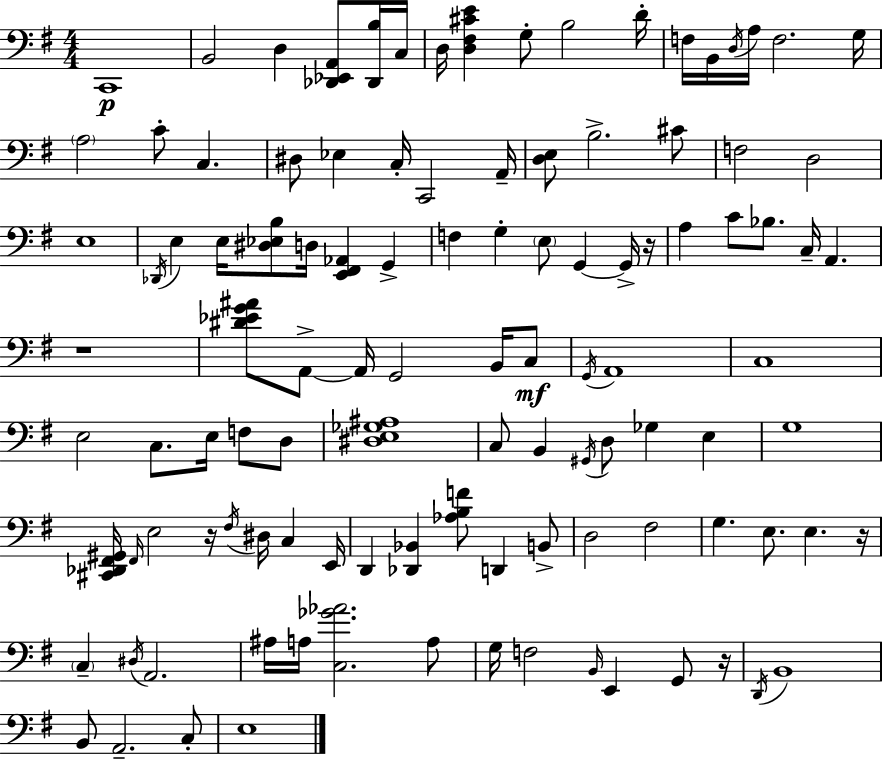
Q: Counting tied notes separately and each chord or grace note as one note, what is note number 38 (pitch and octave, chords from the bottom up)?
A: G2